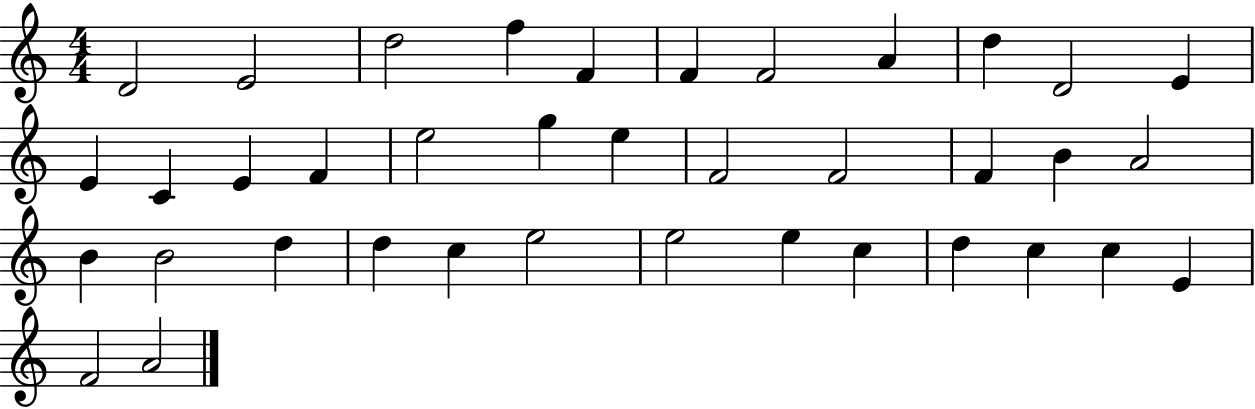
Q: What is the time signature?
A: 4/4